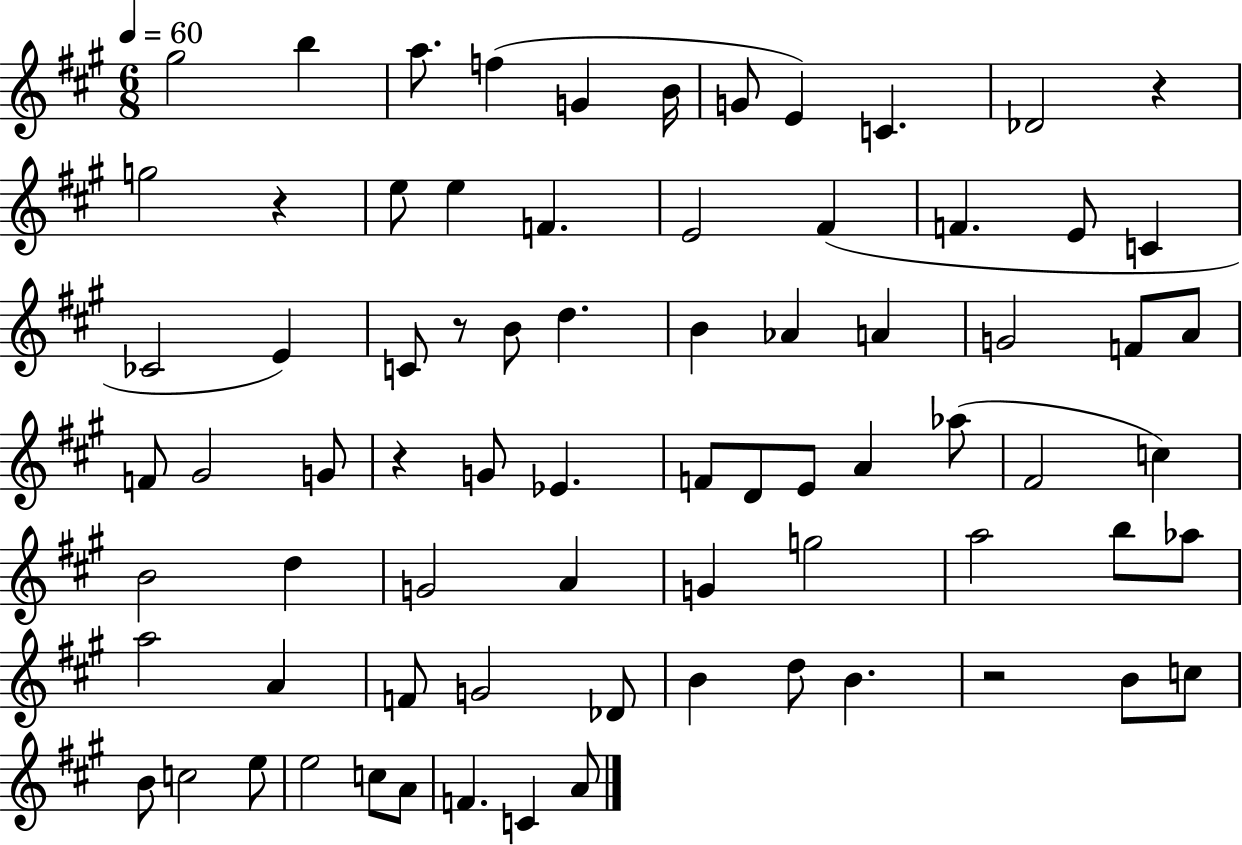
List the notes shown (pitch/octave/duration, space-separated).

G#5/h B5/q A5/e. F5/q G4/q B4/s G4/e E4/q C4/q. Db4/h R/q G5/h R/q E5/e E5/q F4/q. E4/h F#4/q F4/q. E4/e C4/q Cb4/h E4/q C4/e R/e B4/e D5/q. B4/q Ab4/q A4/q G4/h F4/e A4/e F4/e G#4/h G4/e R/q G4/e Eb4/q. F4/e D4/e E4/e A4/q Ab5/e F#4/h C5/q B4/h D5/q G4/h A4/q G4/q G5/h A5/h B5/e Ab5/e A5/h A4/q F4/e G4/h Db4/e B4/q D5/e B4/q. R/h B4/e C5/e B4/e C5/h E5/e E5/h C5/e A4/e F4/q. C4/q A4/e